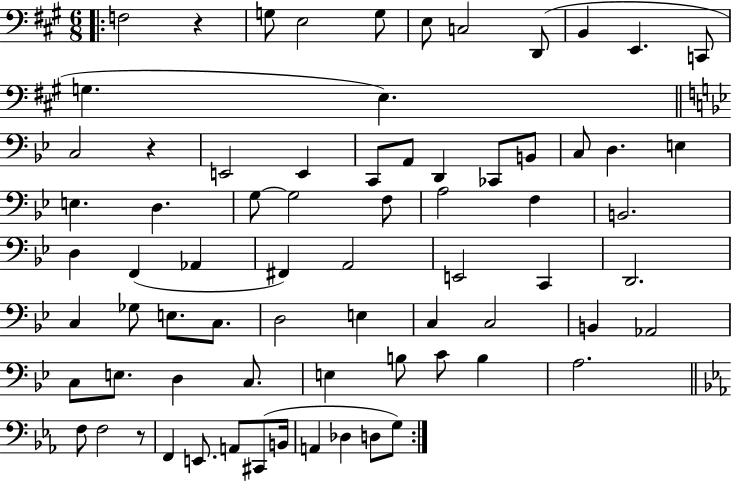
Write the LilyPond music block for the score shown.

{
  \clef bass
  \numericTimeSignature
  \time 6/8
  \key a \major
  \repeat volta 2 { \bar ".|:" f2 r4 | g8 e2 g8 | e8 c2 d,8( | b,4 e,4. c,8 | \break g4. e4.) | \bar "||" \break \key bes \major c2 r4 | e,2 e,4 | c,8 a,8 d,4 ces,8 b,8 | c8 d4. e4 | \break e4. d4. | g8~ g2 f8 | a2 f4 | b,2. | \break d4 f,4( aes,4 | fis,4) a,2 | e,2 c,4 | d,2. | \break c4 ges8 e8. c8. | d2 e4 | c4 c2 | b,4 aes,2 | \break c8 e8. d4 c8. | e4 b8 c'8 b4 | a2. | \bar "||" \break \key ees \major f8 f2 r8 | f,4 e,8. a,8 cis,8( b,16 | a,4 des4 d8 g8) | }
}